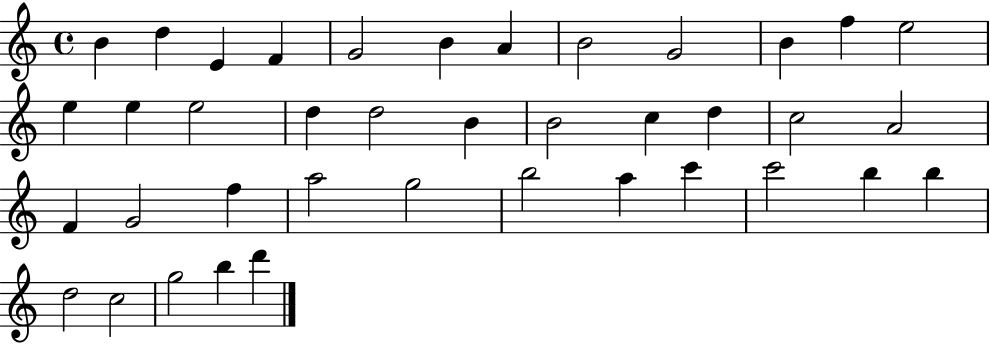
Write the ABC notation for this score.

X:1
T:
M:C
L:1/8
K:C
B2 d2 E2 F2 | G4 B2 A2 | B4 G4 | B2 f2 e4 |
e2 e2 e4 | d2 d4 B2 | B4 c2 d2 | c4 A4 |
F2 G4 f2 | a4 g4 | b4 a2 c'2 | c'4 b2 b2 |
d4 c4 | g4 b2 d'2 |]